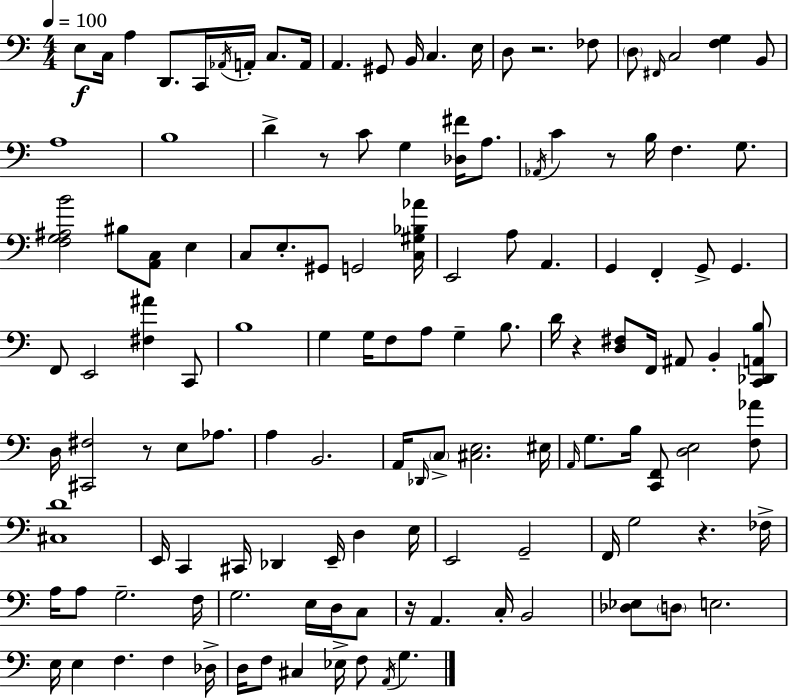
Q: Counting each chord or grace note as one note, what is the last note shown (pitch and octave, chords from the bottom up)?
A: G3